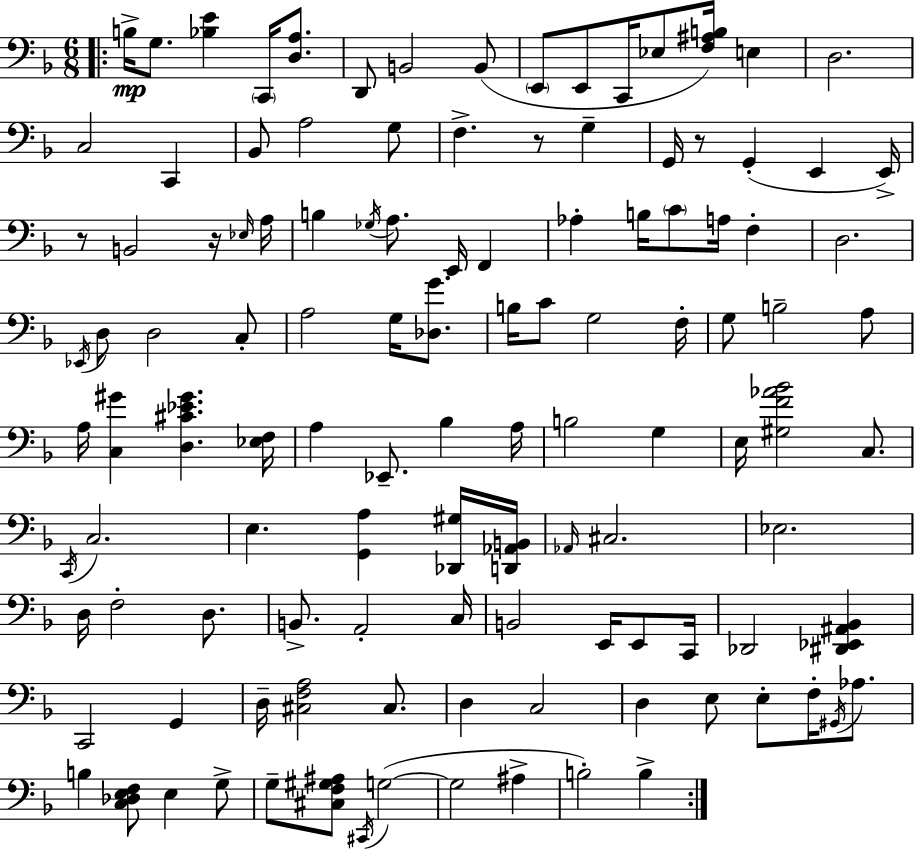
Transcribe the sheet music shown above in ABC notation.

X:1
T:
M:6/8
L:1/8
K:F clef=bass
|: !mp!!accent!=B,/2 G,3/2 [_B,E]2 C,,/2 [D,A,]3/2 | D,, =B,,4 (=B,, | E,, E,, C,,/2 _E, [F,^A,=B,]/2) =E,2 | D,6 |
C,4 C,,2 | B,, A,4 G, | !accent!F,3 z !tenuto!G,2 | G,,/2 z (.G,,2 E,,2 !accent!E,,/2) |
z =B,,4 z/2 {_E,/2} A,/2 | =B,2 {/_G,/2} A,3/2 E,,/2 F,,2 | ._A,2 =B,/2 C =A,/2 .F,2 | D,6 |
{/_E,,/2} D, D,4 .C, | A,4 G,/2 [_D,G]3/2 | =B,/2 C G,4 .F,/2 | G, !tenuto!=B,4 A, |
A,/2 [C,^G]2 [D,^C_E^G]3 [_E,F,]/2 | A,2 !tenuto!_E,,3/2 B,2 A,/2 | =B,4 G,2 | E,/2 [^G,F_AB]4 C,3/2 |
{/C,,/2} C,6 | E,3 [G,,A,]2 [_D,,^G,]/2 [=D,,_A,,=B,,]/2 | {_A,,/2} ^C,6 | _E,6 |
D,/2 .F,4 D,3/2 | !accent!=B,,3/2 .A,,4 C,/2 | =B,,4 E,,/2 E,, C,,/2 | _D,,4 [^D,,_E,,^A,,B,,]2 |
C,,4 G,,2 | !tenuto!D,/2 [^C,F,A,]4 ^C,3/2 | D,2 C,4 | D,2 E, .E, .F,/2 {/^G,,/2} _A,3/2 |
=B,2 [C,_D,E,F,] E,2 !accent!G, | !tenuto!G, [^C,F,^G,^A,] {/^C,,/2} (=G,4- | G,4 !accent!^A,2 | .=B,4) !accent!=B,2 :|